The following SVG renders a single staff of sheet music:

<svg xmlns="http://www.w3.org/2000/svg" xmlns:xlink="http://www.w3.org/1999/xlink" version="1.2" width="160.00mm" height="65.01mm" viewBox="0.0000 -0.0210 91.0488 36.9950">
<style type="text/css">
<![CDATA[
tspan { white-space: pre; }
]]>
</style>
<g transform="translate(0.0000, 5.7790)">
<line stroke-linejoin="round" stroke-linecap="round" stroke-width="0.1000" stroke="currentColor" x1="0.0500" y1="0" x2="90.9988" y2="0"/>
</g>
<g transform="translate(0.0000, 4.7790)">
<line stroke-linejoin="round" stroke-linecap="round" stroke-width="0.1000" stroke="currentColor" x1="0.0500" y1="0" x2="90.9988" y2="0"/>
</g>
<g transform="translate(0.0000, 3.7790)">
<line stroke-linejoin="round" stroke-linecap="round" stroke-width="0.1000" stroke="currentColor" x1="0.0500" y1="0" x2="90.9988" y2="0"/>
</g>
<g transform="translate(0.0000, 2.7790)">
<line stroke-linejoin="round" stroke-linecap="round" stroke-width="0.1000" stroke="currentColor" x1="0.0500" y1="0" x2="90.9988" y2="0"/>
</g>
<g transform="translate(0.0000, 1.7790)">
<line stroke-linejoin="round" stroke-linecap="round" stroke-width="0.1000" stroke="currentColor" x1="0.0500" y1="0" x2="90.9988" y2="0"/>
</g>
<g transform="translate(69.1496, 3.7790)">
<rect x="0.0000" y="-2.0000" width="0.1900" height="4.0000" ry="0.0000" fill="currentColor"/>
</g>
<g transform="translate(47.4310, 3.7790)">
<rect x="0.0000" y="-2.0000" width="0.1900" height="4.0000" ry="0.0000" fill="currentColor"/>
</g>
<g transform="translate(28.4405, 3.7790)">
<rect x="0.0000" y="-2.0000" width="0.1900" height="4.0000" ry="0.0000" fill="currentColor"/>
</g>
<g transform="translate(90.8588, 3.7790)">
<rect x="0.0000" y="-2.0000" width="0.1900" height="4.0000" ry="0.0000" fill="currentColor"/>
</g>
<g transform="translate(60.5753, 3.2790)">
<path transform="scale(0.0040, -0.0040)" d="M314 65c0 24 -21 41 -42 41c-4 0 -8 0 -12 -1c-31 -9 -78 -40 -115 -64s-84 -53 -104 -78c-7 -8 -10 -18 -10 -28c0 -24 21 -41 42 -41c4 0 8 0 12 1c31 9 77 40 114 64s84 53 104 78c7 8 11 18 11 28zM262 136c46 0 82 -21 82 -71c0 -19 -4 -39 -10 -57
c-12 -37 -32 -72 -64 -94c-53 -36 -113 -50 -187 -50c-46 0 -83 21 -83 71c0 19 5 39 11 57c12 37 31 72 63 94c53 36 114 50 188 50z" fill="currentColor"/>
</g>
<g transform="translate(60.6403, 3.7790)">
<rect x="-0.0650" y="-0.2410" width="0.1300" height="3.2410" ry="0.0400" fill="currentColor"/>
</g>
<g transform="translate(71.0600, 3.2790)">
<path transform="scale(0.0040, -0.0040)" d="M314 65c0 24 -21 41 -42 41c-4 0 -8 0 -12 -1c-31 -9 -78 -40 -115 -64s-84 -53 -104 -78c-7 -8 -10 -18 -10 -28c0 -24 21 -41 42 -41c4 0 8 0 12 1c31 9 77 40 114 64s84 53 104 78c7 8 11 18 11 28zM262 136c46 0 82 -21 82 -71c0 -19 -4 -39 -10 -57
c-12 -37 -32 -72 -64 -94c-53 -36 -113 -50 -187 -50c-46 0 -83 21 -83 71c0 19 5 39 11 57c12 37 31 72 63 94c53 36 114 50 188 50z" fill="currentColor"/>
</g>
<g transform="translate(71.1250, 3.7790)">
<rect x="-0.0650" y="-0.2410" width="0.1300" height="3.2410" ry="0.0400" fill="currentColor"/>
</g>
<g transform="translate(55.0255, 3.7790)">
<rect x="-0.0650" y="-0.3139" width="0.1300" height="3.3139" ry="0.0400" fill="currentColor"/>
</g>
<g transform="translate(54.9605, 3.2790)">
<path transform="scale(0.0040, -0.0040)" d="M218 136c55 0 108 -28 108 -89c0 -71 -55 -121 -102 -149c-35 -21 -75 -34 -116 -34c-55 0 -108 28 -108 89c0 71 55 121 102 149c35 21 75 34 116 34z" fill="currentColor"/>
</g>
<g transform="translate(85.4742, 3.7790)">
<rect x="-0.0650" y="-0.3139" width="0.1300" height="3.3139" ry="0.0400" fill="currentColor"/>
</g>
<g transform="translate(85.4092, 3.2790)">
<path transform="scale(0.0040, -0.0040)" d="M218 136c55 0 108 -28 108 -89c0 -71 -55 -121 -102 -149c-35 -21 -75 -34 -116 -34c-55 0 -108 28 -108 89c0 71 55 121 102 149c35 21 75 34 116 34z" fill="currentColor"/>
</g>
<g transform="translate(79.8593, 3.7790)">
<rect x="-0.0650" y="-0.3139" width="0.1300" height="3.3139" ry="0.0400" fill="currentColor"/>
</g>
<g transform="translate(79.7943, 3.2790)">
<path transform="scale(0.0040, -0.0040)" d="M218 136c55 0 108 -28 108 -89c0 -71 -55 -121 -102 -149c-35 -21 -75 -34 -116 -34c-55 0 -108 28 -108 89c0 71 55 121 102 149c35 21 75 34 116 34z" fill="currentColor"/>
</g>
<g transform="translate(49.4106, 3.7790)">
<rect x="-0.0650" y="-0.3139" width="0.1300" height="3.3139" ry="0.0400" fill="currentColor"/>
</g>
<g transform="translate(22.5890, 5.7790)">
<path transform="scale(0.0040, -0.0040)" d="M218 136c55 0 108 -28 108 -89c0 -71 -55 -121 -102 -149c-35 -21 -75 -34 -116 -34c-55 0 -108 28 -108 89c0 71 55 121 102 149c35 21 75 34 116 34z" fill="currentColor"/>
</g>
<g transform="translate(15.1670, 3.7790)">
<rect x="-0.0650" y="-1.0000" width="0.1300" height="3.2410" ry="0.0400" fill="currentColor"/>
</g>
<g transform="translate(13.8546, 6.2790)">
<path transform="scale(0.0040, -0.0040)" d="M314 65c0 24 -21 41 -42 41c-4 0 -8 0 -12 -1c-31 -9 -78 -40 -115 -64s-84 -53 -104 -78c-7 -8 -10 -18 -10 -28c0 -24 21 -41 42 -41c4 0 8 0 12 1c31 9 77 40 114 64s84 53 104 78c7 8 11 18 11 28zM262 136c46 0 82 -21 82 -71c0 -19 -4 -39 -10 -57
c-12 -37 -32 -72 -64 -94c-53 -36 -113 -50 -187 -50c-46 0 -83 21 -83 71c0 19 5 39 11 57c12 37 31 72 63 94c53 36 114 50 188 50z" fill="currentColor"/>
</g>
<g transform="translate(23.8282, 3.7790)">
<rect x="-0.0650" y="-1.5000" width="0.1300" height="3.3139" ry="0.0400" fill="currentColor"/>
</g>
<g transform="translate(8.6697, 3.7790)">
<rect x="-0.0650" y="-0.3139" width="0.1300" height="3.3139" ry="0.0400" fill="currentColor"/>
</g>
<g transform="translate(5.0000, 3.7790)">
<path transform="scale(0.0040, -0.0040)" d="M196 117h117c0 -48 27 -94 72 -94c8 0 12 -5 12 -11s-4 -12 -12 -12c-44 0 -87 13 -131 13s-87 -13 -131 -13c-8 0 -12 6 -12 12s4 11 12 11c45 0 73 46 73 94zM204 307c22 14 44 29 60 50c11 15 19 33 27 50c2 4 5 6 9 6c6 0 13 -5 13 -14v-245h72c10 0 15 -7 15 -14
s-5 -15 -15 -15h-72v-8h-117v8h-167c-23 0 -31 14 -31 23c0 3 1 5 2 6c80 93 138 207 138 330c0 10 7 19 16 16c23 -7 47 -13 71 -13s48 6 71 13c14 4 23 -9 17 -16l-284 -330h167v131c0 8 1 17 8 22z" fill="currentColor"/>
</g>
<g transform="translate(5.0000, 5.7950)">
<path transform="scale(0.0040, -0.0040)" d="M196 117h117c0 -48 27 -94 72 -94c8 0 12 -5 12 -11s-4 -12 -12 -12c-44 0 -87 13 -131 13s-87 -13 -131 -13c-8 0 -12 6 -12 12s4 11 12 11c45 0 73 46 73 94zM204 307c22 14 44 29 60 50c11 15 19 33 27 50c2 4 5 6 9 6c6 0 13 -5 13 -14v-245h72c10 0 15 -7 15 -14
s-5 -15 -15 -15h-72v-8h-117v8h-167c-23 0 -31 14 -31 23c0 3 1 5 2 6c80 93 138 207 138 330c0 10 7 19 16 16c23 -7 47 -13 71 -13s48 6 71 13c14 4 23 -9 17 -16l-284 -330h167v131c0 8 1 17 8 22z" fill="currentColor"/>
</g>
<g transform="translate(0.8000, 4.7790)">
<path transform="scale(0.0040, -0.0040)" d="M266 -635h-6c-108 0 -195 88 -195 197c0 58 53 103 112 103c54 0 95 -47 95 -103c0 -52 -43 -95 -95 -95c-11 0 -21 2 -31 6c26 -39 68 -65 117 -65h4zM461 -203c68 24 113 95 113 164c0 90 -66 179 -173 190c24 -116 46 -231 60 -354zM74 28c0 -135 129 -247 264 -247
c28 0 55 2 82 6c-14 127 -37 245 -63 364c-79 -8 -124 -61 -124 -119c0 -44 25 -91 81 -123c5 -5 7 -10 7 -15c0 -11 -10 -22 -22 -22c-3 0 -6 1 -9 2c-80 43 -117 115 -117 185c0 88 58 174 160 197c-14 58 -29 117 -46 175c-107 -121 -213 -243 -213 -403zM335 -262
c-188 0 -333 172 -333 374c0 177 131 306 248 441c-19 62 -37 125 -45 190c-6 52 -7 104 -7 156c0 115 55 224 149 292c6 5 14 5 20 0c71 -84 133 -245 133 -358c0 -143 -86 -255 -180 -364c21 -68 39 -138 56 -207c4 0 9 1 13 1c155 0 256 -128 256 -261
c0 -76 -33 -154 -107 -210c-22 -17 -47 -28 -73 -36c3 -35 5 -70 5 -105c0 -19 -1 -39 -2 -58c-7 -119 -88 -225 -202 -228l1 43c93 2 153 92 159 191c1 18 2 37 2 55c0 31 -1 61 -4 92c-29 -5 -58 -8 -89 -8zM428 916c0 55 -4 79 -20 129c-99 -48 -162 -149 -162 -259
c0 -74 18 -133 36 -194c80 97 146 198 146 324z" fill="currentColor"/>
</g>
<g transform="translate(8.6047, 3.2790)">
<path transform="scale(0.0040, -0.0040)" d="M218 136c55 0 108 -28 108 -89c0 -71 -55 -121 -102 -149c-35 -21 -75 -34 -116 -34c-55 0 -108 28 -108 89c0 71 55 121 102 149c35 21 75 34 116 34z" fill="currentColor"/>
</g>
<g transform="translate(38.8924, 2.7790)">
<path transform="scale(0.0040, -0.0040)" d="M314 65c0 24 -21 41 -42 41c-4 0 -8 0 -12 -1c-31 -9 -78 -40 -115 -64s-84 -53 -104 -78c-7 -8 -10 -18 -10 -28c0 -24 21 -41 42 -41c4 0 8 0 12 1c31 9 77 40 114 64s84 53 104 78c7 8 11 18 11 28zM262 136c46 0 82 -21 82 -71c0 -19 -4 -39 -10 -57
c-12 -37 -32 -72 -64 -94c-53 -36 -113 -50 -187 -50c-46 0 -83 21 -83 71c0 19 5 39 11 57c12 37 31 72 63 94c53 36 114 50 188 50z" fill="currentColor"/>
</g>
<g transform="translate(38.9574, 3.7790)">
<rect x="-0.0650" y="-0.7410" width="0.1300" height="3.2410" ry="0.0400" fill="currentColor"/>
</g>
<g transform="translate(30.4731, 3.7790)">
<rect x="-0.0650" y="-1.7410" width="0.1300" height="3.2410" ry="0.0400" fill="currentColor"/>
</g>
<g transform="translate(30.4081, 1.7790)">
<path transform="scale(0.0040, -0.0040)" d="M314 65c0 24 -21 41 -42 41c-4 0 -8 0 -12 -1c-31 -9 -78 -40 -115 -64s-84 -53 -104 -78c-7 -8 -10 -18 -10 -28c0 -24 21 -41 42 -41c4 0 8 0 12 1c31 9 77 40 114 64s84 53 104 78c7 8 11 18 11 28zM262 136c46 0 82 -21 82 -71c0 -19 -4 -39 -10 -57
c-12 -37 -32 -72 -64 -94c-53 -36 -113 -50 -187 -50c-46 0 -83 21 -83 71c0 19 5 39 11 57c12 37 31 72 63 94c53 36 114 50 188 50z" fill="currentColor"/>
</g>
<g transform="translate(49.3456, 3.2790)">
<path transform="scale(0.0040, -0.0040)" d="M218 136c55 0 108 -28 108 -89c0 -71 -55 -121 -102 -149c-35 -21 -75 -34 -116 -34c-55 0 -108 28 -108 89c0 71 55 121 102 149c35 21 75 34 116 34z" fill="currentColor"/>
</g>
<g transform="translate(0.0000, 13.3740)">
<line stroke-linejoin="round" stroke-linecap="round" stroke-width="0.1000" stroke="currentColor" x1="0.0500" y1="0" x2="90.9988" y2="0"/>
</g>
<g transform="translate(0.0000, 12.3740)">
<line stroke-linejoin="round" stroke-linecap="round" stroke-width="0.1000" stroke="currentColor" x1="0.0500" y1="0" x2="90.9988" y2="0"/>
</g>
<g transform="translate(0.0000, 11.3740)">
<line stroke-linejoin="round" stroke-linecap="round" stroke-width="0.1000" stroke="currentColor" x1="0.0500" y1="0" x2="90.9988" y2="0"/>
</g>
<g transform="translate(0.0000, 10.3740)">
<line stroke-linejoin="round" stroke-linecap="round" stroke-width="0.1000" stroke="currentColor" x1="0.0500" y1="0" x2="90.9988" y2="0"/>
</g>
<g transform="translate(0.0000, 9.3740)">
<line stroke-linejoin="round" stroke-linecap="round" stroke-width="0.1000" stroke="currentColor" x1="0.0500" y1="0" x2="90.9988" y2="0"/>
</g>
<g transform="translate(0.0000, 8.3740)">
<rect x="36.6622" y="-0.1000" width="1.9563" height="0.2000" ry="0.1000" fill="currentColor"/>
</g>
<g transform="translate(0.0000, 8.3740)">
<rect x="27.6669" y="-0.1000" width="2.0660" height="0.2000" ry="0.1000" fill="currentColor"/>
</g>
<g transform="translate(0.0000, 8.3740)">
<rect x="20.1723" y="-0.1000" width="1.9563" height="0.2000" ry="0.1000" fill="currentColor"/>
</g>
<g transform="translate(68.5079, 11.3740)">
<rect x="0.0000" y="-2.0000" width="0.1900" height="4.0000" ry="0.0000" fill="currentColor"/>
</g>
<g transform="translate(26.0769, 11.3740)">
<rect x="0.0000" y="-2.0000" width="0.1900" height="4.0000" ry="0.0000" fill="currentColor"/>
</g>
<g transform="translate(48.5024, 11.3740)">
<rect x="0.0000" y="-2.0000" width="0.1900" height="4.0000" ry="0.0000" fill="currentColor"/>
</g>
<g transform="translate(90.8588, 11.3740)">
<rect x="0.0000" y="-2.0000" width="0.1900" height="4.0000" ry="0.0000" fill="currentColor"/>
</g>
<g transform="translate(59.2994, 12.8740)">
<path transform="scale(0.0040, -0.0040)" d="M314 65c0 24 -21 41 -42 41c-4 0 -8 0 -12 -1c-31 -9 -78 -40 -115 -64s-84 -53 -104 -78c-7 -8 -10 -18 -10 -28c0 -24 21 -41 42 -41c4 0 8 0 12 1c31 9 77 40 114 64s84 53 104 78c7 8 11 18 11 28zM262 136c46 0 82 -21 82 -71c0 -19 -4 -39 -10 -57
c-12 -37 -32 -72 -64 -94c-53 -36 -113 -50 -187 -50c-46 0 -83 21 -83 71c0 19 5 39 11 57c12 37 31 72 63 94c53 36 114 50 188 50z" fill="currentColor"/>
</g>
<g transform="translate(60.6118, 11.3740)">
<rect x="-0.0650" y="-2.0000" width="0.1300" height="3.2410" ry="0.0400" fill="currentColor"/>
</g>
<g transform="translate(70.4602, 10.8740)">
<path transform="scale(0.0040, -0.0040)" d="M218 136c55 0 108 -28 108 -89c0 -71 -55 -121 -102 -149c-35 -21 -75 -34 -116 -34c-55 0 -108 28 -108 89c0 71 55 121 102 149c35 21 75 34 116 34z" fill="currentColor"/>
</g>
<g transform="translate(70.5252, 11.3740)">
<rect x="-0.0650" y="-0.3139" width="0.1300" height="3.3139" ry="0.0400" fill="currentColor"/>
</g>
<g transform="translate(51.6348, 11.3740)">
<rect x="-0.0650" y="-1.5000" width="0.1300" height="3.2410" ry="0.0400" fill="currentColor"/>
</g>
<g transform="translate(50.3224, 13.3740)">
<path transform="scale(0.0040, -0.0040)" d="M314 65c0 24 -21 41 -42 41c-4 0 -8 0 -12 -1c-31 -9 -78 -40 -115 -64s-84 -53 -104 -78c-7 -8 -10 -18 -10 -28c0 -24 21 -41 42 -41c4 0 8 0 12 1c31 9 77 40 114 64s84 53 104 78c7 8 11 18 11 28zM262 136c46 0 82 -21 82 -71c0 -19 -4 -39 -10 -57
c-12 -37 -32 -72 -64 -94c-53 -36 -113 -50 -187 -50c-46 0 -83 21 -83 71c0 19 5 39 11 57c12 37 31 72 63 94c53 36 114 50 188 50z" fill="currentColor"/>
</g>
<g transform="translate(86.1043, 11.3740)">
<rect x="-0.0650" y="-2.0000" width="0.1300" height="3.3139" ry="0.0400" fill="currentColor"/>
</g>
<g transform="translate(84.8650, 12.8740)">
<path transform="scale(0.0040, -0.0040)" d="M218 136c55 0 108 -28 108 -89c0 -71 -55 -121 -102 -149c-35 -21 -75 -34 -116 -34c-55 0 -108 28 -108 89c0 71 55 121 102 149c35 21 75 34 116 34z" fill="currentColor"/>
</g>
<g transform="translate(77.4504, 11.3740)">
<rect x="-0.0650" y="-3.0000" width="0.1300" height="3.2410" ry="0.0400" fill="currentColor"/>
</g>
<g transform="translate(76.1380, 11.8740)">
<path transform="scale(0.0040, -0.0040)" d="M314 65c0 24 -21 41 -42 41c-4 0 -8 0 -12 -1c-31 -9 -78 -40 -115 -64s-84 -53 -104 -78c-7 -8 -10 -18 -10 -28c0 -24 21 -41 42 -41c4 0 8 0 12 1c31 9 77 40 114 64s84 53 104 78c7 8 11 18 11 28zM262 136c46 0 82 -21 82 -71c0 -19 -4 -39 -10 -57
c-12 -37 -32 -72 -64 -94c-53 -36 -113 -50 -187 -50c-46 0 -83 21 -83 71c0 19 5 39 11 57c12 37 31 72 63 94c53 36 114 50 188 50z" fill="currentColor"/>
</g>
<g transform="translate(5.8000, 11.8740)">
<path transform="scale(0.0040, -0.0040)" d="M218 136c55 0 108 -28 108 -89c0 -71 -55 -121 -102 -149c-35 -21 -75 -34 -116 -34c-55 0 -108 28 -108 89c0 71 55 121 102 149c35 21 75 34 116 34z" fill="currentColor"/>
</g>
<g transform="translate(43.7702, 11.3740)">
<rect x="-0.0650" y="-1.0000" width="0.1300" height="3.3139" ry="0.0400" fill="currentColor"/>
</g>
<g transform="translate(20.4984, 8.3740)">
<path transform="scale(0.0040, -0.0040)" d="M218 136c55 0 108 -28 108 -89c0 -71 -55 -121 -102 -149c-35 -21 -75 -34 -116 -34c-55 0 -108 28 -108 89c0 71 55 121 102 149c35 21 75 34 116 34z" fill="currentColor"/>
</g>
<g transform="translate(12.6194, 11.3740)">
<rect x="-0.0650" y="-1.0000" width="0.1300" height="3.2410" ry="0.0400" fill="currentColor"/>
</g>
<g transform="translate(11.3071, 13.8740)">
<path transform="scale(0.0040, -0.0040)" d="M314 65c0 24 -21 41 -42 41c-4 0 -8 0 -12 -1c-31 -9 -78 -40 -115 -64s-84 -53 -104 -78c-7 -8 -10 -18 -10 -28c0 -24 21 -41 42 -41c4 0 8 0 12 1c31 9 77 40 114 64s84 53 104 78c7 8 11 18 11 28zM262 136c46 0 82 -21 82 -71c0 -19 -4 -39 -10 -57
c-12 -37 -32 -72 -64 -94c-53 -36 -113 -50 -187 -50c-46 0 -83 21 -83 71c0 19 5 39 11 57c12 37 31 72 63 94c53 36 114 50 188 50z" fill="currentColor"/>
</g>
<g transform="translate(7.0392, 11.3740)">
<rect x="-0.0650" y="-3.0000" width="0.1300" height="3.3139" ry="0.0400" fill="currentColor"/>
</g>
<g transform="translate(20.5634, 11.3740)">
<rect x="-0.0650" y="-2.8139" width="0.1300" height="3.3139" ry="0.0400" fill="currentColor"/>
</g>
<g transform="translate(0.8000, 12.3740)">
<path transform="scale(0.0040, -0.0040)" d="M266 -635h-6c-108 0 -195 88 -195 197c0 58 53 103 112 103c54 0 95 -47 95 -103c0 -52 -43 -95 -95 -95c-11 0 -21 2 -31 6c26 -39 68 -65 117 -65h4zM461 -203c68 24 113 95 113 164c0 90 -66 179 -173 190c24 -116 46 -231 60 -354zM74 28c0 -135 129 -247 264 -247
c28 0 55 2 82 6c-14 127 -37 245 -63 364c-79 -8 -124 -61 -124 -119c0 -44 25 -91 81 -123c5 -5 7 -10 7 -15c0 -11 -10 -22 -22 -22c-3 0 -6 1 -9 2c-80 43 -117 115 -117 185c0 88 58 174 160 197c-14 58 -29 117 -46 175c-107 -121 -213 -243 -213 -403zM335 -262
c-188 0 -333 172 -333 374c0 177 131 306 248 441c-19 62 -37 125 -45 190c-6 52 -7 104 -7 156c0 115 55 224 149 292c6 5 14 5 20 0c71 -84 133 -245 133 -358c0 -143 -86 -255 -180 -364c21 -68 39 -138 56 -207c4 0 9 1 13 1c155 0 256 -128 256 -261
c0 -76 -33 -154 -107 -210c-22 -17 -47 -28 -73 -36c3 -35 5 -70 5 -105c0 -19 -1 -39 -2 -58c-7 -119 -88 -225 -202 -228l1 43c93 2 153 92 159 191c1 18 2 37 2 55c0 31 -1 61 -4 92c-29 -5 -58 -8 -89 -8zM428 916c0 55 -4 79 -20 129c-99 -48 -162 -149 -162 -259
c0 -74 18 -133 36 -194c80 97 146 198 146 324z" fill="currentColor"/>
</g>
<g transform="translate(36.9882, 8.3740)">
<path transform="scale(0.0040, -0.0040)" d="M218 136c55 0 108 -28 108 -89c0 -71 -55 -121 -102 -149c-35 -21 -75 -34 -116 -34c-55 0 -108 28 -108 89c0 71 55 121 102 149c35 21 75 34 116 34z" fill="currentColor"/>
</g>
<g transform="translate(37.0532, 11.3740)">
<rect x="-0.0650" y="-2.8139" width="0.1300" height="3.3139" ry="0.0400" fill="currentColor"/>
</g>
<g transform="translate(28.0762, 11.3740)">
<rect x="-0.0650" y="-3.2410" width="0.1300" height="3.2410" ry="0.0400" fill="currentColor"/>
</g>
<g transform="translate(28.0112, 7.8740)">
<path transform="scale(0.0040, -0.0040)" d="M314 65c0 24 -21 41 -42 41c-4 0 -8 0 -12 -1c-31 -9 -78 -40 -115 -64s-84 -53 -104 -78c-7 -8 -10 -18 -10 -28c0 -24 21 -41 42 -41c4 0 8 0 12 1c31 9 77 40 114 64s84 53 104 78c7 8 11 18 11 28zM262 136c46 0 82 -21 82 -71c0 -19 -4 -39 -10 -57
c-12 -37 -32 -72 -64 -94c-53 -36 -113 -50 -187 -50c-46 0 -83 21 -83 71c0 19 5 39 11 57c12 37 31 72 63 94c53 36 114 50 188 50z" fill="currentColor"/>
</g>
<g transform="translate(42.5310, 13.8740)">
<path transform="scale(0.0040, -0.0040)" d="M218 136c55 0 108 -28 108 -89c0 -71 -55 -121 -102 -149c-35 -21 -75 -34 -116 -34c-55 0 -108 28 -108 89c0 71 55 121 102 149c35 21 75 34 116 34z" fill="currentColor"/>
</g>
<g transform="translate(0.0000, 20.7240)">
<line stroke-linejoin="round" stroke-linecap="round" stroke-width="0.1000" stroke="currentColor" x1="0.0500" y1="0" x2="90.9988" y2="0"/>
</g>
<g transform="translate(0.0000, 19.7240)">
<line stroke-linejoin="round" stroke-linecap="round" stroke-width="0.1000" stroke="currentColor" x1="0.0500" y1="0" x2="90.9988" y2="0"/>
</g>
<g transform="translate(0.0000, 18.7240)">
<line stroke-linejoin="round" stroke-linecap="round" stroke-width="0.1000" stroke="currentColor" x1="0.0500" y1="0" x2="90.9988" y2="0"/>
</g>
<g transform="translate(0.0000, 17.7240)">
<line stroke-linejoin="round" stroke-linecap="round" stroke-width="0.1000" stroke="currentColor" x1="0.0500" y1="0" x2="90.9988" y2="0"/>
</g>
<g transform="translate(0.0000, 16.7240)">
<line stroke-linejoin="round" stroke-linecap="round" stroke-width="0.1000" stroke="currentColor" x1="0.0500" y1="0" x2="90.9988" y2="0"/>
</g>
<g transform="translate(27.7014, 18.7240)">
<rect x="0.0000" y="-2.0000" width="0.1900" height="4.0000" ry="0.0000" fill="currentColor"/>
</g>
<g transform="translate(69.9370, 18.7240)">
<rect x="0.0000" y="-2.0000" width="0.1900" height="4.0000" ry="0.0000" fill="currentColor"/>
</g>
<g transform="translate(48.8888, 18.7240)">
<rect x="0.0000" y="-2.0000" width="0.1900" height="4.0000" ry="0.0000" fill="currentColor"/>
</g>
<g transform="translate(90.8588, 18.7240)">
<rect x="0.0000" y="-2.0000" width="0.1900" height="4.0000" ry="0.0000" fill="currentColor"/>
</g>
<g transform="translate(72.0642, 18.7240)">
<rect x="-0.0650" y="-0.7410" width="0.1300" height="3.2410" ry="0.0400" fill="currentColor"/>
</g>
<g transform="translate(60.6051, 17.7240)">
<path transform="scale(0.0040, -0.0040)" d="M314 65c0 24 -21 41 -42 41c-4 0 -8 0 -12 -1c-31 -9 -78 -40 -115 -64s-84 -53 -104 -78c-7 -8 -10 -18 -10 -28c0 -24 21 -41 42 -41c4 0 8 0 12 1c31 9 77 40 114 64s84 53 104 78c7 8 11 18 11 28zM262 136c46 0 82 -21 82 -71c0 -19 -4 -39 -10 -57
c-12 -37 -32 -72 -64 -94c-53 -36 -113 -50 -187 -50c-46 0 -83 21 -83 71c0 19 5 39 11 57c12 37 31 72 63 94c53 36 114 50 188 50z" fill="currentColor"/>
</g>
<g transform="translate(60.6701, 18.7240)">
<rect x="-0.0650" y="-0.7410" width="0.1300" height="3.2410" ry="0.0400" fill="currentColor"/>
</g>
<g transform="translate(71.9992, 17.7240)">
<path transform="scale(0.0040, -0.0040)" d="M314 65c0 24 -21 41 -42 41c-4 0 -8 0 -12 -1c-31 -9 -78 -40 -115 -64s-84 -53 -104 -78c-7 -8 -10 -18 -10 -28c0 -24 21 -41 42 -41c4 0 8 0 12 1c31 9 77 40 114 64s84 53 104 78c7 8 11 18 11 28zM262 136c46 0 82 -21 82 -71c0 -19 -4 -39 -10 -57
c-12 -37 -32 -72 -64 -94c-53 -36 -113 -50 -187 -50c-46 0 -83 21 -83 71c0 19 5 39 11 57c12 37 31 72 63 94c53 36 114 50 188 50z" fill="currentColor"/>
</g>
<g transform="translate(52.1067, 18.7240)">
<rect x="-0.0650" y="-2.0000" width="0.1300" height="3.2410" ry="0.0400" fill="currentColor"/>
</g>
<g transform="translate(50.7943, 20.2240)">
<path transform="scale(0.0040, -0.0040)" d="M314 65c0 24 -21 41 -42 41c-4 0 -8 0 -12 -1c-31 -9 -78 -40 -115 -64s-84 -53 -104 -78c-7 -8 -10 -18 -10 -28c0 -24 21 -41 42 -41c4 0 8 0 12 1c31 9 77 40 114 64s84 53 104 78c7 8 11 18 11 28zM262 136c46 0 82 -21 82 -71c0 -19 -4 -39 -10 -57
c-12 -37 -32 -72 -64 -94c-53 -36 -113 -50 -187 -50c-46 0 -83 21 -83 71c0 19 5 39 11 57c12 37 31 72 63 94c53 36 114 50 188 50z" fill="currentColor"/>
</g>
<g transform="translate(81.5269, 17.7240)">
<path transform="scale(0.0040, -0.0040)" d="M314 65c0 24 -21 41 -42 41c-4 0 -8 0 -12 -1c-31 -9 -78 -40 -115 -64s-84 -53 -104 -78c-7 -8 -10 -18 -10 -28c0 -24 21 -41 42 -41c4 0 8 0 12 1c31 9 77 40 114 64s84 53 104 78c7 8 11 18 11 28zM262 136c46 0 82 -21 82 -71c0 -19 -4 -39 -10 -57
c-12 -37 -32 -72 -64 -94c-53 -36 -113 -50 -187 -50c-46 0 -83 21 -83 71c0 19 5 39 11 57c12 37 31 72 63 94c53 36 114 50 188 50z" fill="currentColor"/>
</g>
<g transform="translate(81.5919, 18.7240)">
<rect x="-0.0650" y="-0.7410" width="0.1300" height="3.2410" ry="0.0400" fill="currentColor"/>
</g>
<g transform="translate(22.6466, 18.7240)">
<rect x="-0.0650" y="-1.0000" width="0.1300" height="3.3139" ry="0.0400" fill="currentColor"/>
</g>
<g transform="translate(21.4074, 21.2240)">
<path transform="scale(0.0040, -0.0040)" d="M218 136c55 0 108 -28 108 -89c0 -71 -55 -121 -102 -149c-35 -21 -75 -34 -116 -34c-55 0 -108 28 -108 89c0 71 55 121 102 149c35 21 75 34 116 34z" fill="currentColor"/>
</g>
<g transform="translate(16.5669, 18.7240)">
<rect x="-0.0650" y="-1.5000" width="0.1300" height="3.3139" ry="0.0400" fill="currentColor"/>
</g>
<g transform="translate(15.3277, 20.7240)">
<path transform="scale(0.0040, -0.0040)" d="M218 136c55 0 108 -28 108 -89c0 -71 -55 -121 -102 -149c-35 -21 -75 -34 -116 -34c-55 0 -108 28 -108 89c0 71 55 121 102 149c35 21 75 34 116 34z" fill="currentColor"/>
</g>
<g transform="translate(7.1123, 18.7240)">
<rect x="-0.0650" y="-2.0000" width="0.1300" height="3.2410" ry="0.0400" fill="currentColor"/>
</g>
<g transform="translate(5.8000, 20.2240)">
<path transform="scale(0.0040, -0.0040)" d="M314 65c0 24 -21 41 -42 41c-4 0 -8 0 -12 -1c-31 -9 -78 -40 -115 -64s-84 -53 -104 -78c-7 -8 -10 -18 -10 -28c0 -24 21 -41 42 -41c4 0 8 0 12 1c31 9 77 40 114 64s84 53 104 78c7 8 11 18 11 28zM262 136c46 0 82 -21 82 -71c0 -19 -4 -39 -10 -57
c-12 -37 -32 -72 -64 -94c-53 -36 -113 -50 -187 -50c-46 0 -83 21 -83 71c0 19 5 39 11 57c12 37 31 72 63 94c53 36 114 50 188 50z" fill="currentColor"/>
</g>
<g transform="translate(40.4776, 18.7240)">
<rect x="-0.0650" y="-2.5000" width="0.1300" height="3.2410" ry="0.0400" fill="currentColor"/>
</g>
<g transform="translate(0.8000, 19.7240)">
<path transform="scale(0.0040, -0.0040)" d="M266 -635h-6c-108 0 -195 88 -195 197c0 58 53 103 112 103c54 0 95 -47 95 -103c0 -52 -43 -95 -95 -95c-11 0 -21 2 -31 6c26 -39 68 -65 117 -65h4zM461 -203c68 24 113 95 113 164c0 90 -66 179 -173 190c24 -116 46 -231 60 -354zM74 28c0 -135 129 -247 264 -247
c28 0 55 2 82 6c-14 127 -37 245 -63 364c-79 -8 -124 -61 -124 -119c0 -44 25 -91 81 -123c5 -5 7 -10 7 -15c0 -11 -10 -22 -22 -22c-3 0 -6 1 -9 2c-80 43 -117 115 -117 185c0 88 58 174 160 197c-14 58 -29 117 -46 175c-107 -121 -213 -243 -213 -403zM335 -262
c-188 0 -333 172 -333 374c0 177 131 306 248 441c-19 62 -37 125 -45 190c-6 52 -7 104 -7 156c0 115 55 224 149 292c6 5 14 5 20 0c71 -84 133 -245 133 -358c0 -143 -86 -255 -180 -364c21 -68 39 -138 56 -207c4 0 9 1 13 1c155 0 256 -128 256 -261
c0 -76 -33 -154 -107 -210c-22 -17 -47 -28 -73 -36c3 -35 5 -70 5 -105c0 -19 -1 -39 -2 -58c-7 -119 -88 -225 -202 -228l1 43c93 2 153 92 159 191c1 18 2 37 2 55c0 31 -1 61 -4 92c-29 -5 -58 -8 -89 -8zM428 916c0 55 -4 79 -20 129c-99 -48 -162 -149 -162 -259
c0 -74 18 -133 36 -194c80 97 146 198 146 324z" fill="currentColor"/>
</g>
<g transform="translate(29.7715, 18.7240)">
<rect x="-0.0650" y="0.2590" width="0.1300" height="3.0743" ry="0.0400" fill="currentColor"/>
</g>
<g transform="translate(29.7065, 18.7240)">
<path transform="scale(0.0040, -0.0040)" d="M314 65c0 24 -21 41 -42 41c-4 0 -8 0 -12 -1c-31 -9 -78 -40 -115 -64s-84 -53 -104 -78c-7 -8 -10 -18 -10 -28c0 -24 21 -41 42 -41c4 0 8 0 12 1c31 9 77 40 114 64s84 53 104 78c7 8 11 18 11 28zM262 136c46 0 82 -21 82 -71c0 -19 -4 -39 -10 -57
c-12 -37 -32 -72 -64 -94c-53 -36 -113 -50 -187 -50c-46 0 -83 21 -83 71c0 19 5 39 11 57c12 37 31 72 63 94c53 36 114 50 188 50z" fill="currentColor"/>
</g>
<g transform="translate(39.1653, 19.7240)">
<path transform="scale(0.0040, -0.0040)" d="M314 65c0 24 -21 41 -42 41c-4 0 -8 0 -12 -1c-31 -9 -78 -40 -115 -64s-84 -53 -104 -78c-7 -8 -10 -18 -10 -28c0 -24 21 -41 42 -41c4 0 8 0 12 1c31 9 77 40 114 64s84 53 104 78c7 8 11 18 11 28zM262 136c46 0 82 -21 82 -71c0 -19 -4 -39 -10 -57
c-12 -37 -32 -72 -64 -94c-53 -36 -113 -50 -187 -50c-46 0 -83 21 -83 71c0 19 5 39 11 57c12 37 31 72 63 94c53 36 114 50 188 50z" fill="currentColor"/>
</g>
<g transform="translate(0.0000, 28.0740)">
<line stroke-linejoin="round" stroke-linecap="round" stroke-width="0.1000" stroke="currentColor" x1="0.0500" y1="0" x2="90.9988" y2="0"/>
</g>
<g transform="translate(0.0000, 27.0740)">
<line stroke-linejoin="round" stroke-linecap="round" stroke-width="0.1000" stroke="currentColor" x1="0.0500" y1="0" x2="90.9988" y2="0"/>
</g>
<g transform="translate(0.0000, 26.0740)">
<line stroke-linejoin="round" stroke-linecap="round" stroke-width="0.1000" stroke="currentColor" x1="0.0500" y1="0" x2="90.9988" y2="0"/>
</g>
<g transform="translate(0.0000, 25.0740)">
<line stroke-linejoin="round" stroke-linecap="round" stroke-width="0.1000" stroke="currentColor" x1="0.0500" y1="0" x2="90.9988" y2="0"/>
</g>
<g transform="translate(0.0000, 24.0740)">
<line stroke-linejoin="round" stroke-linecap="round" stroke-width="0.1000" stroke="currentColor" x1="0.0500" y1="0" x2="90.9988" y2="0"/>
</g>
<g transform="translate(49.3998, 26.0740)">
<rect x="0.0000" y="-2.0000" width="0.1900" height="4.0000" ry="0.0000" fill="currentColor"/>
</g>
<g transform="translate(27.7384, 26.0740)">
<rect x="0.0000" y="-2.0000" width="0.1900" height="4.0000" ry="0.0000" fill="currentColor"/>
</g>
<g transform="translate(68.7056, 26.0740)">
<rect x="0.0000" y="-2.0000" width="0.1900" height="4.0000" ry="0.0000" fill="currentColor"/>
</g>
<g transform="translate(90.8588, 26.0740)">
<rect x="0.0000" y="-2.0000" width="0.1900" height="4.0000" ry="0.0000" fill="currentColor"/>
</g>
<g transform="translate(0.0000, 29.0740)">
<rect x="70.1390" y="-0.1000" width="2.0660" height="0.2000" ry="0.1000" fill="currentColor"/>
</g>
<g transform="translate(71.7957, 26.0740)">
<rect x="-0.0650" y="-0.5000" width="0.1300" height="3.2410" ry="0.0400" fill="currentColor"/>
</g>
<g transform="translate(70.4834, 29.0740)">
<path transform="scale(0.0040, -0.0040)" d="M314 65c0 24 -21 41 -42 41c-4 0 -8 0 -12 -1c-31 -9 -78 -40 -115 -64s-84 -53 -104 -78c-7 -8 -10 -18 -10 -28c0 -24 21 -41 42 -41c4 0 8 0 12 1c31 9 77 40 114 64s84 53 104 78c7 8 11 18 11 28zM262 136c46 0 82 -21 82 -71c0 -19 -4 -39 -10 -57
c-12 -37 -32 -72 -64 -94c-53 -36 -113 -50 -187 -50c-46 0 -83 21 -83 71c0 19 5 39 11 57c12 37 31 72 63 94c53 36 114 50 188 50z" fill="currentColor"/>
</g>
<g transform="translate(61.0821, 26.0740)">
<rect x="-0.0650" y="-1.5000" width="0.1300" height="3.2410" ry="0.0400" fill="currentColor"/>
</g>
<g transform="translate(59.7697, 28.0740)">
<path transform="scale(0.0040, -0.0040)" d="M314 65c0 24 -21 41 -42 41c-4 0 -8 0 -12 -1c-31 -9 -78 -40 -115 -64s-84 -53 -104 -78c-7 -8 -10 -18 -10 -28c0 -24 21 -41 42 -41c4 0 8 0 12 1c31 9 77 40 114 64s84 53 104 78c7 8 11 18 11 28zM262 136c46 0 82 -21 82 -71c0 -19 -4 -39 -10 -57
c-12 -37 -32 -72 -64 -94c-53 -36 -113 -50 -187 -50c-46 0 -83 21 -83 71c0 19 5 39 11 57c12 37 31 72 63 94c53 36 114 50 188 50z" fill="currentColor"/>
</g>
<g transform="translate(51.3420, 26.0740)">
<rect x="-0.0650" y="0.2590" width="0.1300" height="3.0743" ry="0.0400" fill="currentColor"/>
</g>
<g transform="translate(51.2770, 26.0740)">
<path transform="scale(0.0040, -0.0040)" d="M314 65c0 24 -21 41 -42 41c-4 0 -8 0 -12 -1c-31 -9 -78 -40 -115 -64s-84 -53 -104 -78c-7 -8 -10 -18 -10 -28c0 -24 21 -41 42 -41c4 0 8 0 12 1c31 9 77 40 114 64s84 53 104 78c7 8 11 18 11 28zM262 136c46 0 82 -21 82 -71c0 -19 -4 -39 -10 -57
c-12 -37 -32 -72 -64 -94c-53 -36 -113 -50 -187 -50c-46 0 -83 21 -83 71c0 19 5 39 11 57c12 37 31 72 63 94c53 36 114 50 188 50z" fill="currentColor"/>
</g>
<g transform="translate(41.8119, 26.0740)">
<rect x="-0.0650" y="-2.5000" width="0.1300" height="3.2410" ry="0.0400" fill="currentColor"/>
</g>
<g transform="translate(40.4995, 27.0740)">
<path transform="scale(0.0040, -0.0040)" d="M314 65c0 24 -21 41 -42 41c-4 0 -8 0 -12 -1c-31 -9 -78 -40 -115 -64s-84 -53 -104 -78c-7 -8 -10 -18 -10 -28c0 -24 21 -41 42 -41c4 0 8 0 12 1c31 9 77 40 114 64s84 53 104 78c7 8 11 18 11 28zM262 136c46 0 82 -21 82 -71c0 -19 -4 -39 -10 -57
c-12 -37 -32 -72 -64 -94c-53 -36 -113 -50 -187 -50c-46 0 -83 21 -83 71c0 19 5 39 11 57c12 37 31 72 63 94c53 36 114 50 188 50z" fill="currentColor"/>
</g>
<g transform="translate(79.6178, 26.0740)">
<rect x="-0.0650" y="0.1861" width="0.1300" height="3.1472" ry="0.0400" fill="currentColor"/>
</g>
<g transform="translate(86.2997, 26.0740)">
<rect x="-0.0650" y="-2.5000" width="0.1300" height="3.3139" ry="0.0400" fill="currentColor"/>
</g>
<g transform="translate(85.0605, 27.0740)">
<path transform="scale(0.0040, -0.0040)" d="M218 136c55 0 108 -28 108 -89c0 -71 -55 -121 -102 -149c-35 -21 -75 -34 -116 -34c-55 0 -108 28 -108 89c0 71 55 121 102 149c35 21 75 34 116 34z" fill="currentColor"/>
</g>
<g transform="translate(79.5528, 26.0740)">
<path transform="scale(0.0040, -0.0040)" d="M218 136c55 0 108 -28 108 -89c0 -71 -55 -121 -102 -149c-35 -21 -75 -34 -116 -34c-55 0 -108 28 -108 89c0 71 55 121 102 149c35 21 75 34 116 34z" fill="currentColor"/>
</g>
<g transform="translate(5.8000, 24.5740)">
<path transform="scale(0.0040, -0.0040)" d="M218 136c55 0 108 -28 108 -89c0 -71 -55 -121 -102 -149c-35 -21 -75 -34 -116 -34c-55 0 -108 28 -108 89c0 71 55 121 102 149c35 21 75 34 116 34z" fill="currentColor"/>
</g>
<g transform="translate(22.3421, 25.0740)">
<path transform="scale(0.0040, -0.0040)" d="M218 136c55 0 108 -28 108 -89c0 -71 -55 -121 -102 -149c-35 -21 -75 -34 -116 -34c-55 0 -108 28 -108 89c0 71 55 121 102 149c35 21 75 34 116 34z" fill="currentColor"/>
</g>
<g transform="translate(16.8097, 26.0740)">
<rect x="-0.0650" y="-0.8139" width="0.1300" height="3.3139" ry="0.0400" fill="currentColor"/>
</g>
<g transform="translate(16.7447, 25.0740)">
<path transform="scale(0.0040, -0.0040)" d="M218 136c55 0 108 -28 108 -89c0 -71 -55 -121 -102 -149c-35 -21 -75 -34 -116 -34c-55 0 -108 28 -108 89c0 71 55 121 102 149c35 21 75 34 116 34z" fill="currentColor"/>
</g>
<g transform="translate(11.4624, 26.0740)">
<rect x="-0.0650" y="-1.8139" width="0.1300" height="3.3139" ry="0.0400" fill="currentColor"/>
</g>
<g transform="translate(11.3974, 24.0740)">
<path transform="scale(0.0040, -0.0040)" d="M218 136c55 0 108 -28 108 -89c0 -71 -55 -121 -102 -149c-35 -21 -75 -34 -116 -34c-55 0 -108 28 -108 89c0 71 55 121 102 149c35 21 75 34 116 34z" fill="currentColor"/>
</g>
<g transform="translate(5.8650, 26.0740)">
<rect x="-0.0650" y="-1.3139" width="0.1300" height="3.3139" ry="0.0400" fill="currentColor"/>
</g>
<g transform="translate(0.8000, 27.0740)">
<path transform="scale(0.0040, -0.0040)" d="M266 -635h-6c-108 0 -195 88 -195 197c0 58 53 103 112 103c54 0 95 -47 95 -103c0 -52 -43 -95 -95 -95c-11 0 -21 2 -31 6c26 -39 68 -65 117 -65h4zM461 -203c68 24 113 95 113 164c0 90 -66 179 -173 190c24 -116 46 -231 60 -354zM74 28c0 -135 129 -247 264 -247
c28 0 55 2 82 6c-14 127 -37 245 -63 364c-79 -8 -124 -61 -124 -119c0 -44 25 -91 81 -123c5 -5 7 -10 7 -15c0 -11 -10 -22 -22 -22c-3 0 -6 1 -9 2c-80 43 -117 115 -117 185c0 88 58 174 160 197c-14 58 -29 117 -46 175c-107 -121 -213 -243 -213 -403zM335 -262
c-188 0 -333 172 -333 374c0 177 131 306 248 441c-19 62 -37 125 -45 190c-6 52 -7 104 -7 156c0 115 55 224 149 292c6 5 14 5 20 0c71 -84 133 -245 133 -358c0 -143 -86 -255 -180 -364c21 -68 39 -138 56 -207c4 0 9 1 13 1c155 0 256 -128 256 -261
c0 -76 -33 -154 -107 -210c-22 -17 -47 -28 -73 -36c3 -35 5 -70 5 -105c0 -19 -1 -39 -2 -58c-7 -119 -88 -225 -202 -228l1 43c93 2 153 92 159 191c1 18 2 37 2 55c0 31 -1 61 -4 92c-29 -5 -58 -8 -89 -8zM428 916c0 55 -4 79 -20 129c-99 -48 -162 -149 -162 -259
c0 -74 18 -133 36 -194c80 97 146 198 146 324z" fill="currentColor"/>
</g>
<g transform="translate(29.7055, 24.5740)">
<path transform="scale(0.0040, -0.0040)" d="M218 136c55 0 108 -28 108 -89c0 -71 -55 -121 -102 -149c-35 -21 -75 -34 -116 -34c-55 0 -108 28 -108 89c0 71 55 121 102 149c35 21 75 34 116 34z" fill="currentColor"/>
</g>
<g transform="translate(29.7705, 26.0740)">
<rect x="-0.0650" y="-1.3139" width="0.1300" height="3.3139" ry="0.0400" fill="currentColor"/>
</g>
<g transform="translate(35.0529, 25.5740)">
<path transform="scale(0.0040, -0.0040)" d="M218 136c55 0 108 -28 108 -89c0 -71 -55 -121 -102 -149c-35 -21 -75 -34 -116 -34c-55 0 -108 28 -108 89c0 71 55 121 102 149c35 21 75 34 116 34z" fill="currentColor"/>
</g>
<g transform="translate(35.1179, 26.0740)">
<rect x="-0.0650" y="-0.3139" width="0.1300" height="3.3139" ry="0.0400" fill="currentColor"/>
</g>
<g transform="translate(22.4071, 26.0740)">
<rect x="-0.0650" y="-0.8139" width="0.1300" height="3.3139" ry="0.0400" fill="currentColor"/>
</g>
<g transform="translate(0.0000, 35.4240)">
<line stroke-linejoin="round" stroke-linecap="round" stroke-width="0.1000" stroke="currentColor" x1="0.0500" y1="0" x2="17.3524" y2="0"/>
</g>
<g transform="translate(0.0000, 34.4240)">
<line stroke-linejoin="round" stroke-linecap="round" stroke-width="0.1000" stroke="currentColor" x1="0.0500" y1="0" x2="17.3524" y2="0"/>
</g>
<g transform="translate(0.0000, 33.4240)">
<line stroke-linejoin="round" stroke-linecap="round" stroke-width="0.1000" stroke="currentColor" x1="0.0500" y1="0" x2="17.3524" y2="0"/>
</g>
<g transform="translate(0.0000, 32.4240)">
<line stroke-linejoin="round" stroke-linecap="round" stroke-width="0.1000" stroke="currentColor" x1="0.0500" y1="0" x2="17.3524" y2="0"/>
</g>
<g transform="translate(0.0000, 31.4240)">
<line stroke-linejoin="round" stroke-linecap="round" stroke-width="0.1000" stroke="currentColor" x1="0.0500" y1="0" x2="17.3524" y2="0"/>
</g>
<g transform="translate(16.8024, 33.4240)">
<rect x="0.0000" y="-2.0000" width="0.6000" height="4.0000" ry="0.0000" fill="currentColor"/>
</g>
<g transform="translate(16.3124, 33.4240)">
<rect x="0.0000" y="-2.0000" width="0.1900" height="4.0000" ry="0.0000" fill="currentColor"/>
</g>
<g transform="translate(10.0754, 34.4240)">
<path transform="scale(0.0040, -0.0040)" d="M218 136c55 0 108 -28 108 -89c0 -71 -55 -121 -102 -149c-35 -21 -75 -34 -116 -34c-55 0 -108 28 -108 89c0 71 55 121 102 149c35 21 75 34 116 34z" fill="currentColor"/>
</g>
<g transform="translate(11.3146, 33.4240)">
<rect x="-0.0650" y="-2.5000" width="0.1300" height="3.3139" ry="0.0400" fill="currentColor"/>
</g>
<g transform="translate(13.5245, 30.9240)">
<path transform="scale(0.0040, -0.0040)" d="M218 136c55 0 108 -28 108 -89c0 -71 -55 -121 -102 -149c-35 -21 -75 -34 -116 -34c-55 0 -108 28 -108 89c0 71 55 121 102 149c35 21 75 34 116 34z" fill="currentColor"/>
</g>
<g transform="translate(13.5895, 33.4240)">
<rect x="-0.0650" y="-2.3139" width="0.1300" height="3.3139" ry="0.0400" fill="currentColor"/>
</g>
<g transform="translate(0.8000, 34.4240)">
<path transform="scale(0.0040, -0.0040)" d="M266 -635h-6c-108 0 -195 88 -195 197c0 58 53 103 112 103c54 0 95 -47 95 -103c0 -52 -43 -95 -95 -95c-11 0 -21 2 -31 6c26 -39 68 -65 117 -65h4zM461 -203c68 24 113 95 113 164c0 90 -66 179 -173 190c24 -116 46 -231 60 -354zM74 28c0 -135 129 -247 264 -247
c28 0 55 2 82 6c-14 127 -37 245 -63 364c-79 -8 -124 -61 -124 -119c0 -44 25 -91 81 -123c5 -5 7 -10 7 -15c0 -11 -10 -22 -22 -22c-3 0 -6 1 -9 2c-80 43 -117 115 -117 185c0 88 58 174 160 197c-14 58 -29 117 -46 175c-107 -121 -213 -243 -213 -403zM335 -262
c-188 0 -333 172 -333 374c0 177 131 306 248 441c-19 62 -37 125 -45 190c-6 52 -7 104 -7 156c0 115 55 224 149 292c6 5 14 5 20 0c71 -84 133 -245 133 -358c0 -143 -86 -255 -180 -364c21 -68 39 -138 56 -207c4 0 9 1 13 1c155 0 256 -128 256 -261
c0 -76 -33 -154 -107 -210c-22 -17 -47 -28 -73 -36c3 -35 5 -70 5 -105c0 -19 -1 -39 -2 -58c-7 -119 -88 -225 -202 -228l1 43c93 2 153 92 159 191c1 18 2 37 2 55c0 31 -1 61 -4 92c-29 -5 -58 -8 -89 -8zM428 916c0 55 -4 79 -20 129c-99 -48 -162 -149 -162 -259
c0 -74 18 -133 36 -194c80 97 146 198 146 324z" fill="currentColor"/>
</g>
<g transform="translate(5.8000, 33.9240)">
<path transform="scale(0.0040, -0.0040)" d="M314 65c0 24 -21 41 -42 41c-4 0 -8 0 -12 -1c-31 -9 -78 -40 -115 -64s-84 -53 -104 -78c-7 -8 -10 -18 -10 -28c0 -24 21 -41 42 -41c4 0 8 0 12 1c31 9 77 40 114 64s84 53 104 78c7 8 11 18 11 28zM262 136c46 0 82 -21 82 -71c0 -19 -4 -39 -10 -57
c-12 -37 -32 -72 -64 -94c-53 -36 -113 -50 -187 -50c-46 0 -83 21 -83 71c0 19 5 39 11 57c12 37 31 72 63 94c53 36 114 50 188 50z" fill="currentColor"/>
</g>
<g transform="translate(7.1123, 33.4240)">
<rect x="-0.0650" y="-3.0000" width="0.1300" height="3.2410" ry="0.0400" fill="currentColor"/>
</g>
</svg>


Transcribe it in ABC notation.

X:1
T:
M:4/4
L:1/8
K:C
c2 D4 E2 | f4 d4 | c2 c2 c4 | c4 c2 c2 |
A2 D4 a2 | b4 a2 D2 | E4 F4 | c2 A4 F2 |
F4 E2 D2 | B4 G4 | F4 d4 | d4 d4 |
e2 f2 d2 d2 | e2 c2 G4 | B4 E4 | C4 B2 G2 |
A4 G2 g2 |]